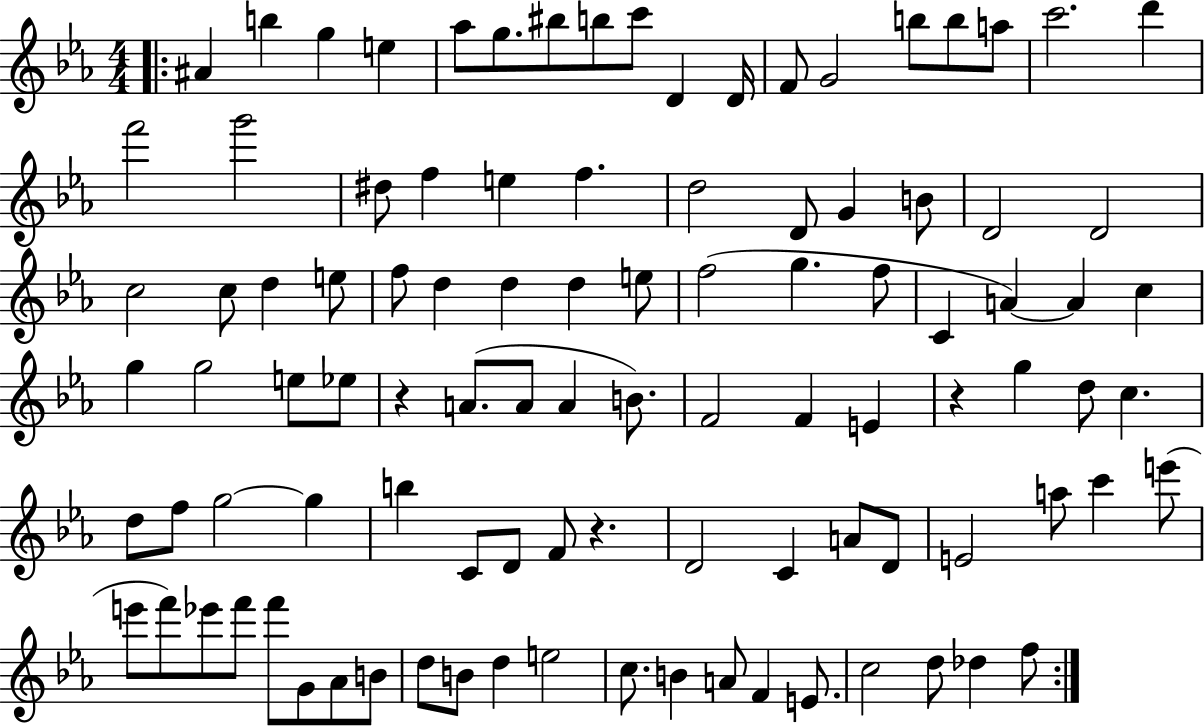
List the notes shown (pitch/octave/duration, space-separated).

A#4/q B5/q G5/q E5/q Ab5/e G5/e. B#5/e B5/e C6/e D4/q D4/s F4/e G4/h B5/e B5/e A5/e C6/h. D6/q F6/h G6/h D#5/e F5/q E5/q F5/q. D5/h D4/e G4/q B4/e D4/h D4/h C5/h C5/e D5/q E5/e F5/e D5/q D5/q D5/q E5/e F5/h G5/q. F5/e C4/q A4/q A4/q C5/q G5/q G5/h E5/e Eb5/e R/q A4/e. A4/e A4/q B4/e. F4/h F4/q E4/q R/q G5/q D5/e C5/q. D5/e F5/e G5/h G5/q B5/q C4/e D4/e F4/e R/q. D4/h C4/q A4/e D4/e E4/h A5/e C6/q E6/e E6/e F6/e Eb6/e F6/e F6/e G4/e Ab4/e B4/e D5/e B4/e D5/q E5/h C5/e. B4/q A4/e F4/q E4/e. C5/h D5/e Db5/q F5/e